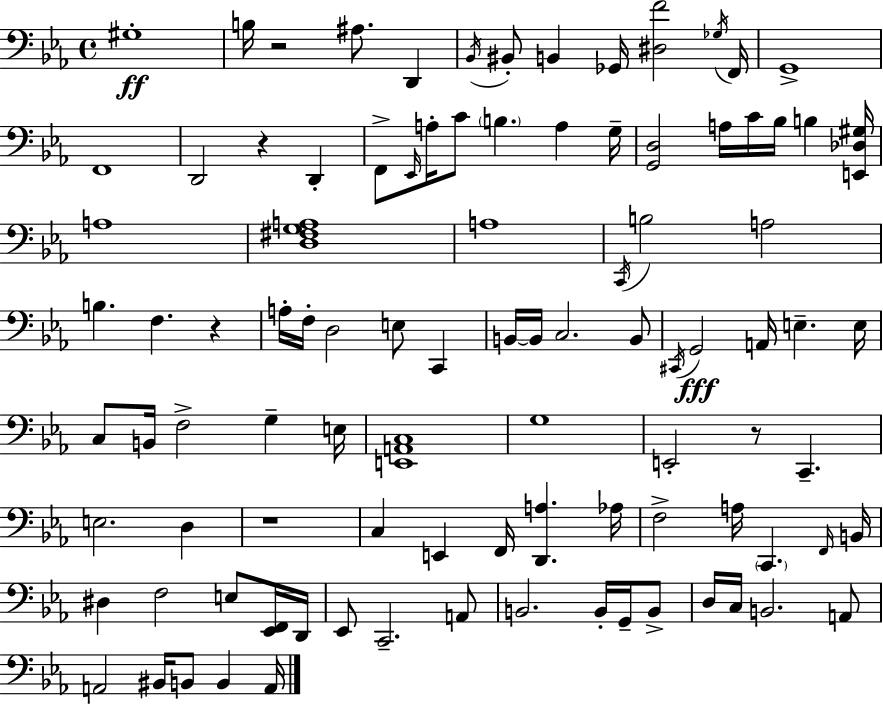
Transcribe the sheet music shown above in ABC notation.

X:1
T:
M:C
L:1/8
K:Cm clef=bass
!ff!.^G,8 | =B,/2 z4 ^A,3/2 D,,2 | {/B,,/2} .^B,, =B,,2 _G,,/2 [^D,F]4 {/_G,/2} F,,/2 | !accent!G,,8 |
F,,8 | D,,4 z2 .D,,2 | !accent!F,, {E,,/2} .=A,/2 C =B,3 =A,2 !tenuto!G,/2 | [G,,D,]4 =A,/2 C/2 B,/2 =B,2 [=E,,_D,^G,]/2 |
=A,8 | [D,^F,G,=A,]8 | =A,8 | {/C,,/2} =B,4 =A,4 |
=B,3 F,3 z2 | .=A,/2 .F,/2 D,4 =E, C,,2 | =B,,/2- =B,,/2 C,6 =B,, | {/^C,,/2} !fff!G,,4 =A,,/2 !tenuto!=E,3 =E,/2 |
C, =B,,/2 !accent!F,4 !tenuto!G,2 =E,/2 | [=E,,=A,,C,]8 | G,8 | .=E,,4 z !tenuto!C,,3 |
=E,6 D,2 | z8 | C,2 =E,,2 F,,/2 [D,,=A,]3 _A,/2 | !accent!F,4 =A,/2 C,,3 {F,,/2} =B,,/2 |
^D,2 F,4 =E, [_E,,F,,]/2 =D,,/2 | E,, !tenuto!C,,6 =A,, | =B,,6 .=B,,/2 !tenuto!G,,/2 !accent!=B,, | D,/2 C,/2 =B,,6 =A,, |
=A,,4 ^B,,/2 =B,, =B,,2 =A,,/2 |]